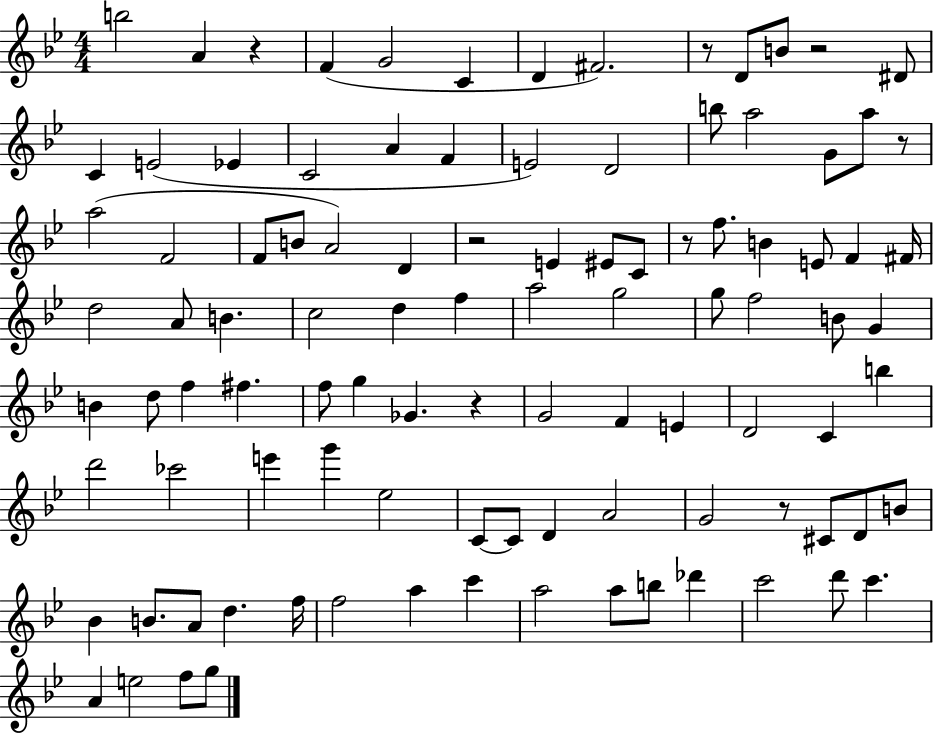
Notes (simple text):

B5/h A4/q R/q F4/q G4/h C4/q D4/q F#4/h. R/e D4/e B4/e R/h D#4/e C4/q E4/h Eb4/q C4/h A4/q F4/q E4/h D4/h B5/e A5/h G4/e A5/e R/e A5/h F4/h F4/e B4/e A4/h D4/q R/h E4/q E#4/e C4/e R/e F5/e. B4/q E4/e F4/q F#4/s D5/h A4/e B4/q. C5/h D5/q F5/q A5/h G5/h G5/e F5/h B4/e G4/q B4/q D5/e F5/q F#5/q. F5/e G5/q Gb4/q. R/q G4/h F4/q E4/q D4/h C4/q B5/q D6/h Cb6/h E6/q G6/q Eb5/h C4/e C4/e D4/q A4/h G4/h R/e C#4/e D4/e B4/e Bb4/q B4/e. A4/e D5/q. F5/s F5/h A5/q C6/q A5/h A5/e B5/e Db6/q C6/h D6/e C6/q. A4/q E5/h F5/e G5/e